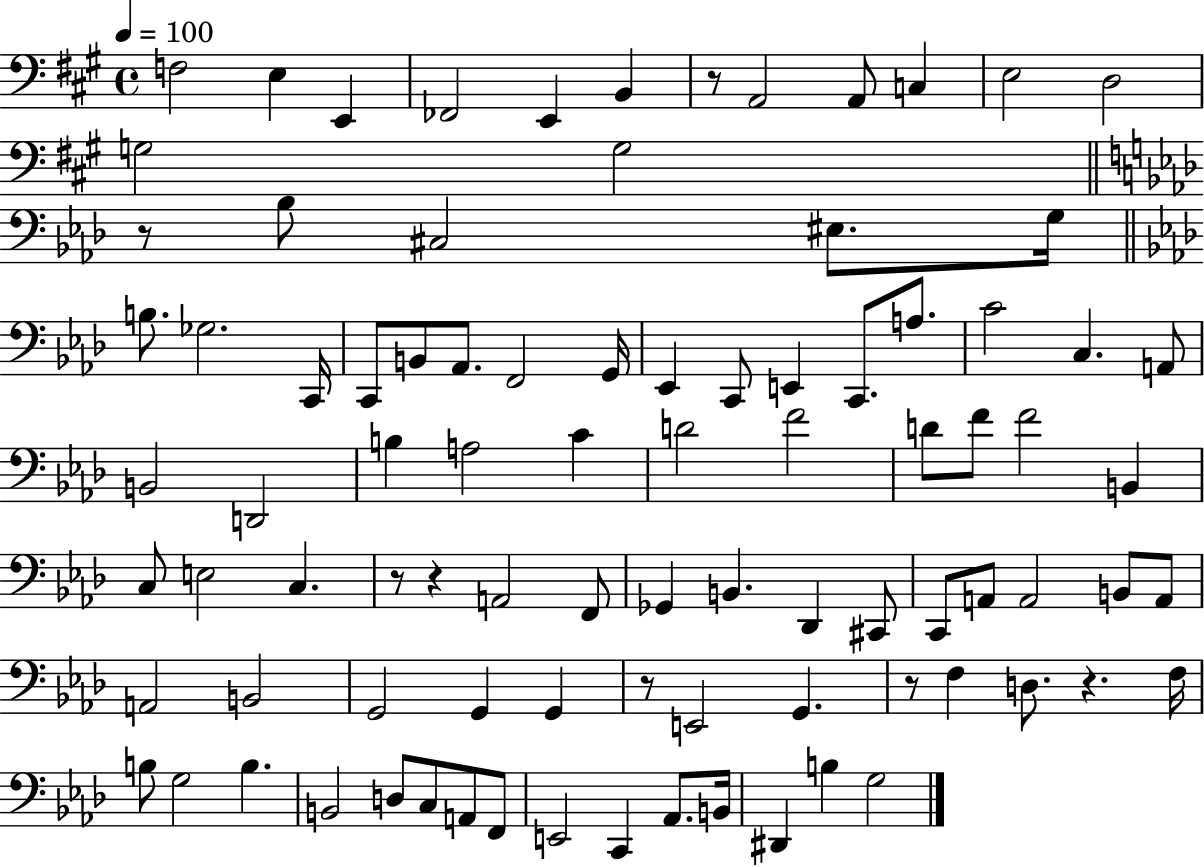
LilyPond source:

{
  \clef bass
  \time 4/4
  \defaultTimeSignature
  \key a \major
  \tempo 4 = 100
  f2 e4 e,4 | fes,2 e,4 b,4 | r8 a,2 a,8 c4 | e2 d2 | \break g2 g2 | \bar "||" \break \key aes \major r8 bes8 cis2 eis8. g16 | \bar "||" \break \key aes \major b8. ges2. c,16 | c,8 b,8 aes,8. f,2 g,16 | ees,4 c,8 e,4 c,8. a8. | c'2 c4. a,8 | \break b,2 d,2 | b4 a2 c'4 | d'2 f'2 | d'8 f'8 f'2 b,4 | \break c8 e2 c4. | r8 r4 a,2 f,8 | ges,4 b,4. des,4 cis,8 | c,8 a,8 a,2 b,8 a,8 | \break a,2 b,2 | g,2 g,4 g,4 | r8 e,2 g,4. | r8 f4 d8. r4. f16 | \break b8 g2 b4. | b,2 d8 c8 a,8 f,8 | e,2 c,4 aes,8. b,16 | dis,4 b4 g2 | \break \bar "|."
}